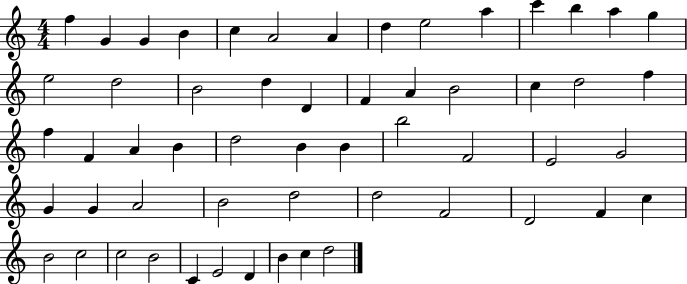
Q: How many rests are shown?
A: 0